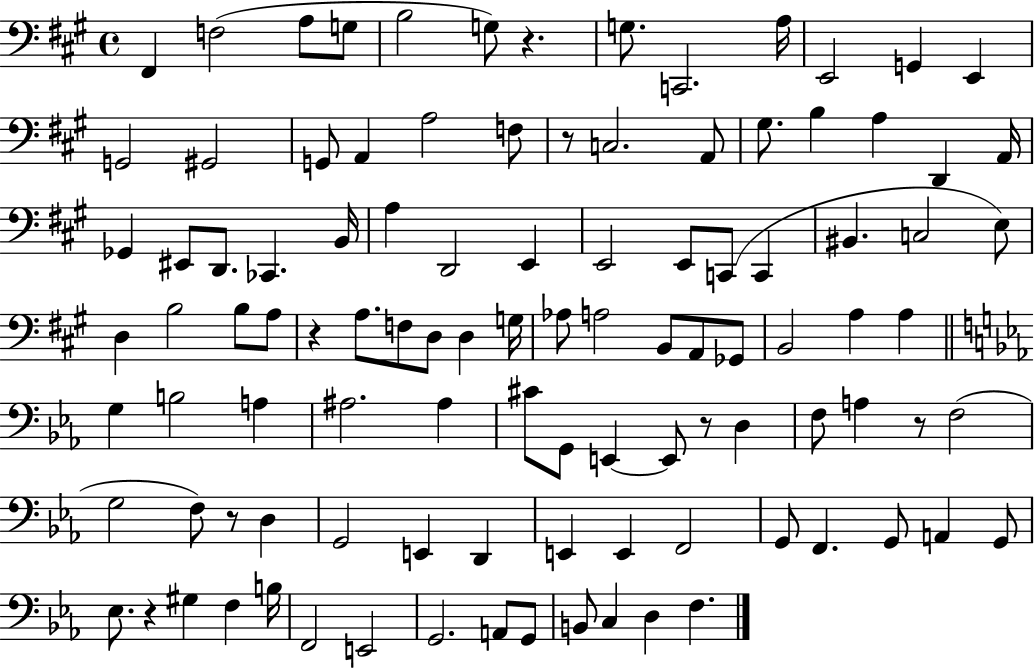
F#2/q F3/h A3/e G3/e B3/h G3/e R/q. G3/e. C2/h. A3/s E2/h G2/q E2/q G2/h G#2/h G2/e A2/q A3/h F3/e R/e C3/h. A2/e G#3/e. B3/q A3/q D2/q A2/s Gb2/q E#2/e D2/e. Cb2/q. B2/s A3/q D2/h E2/q E2/h E2/e C2/e C2/q B#2/q. C3/h E3/e D3/q B3/h B3/e A3/e R/q A3/e. F3/e D3/e D3/q G3/s Ab3/e A3/h B2/e A2/e Gb2/e B2/h A3/q A3/q G3/q B3/h A3/q A#3/h. A#3/q C#4/e G2/e E2/q E2/e R/e D3/q F3/e A3/q R/e F3/h G3/h F3/e R/e D3/q G2/h E2/q D2/q E2/q E2/q F2/h G2/e F2/q. G2/e A2/q G2/e Eb3/e. R/q G#3/q F3/q B3/s F2/h E2/h G2/h. A2/e G2/e B2/e C3/q D3/q F3/q.